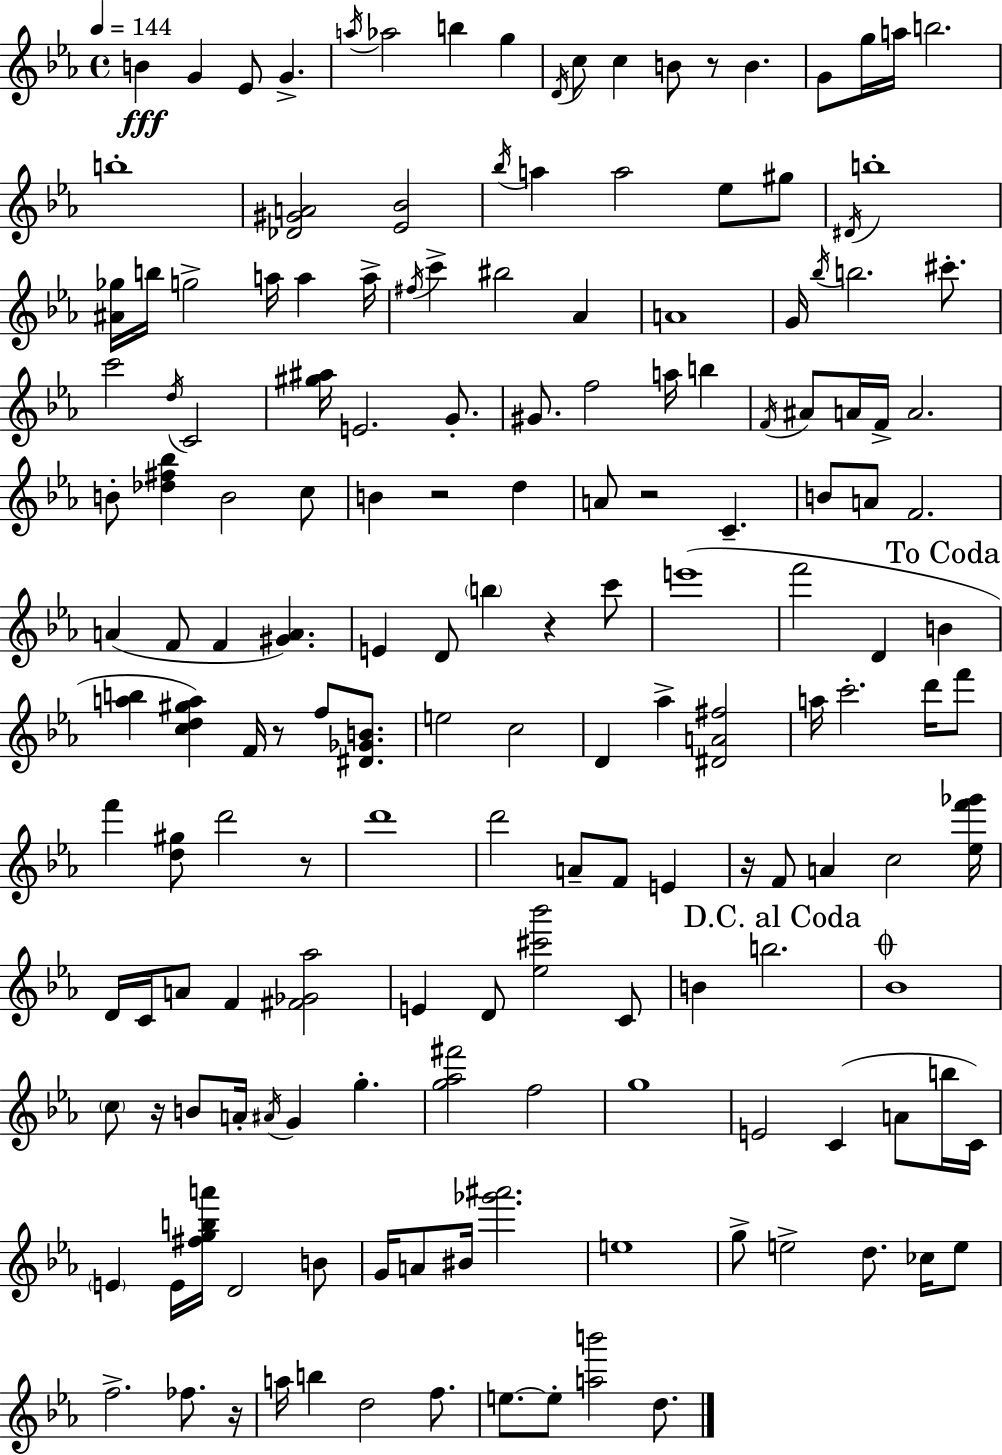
B4/q G4/q Eb4/e G4/q. {A5/s} Ab5/h B5/q G5/q {D4/s} C5/e C5/q B4/e R/e B4/q. G4/e G5/s A5/s B5/h. B5/w [Db4,G#4,A4]/h [Eb4,Bb4]/h {Bb5/s} A5/q A5/h Eb5/e G#5/e {D#4/s} B5/w [A#4,Gb5]/s B5/s G5/h A5/s A5/q A5/s {F#5/s} C6/q B#5/h Ab4/q A4/w G4/s {Bb5/s} B5/h. C#6/e. C6/h {D5/s} C4/h [G#5,A#5]/s E4/h. G4/e. G#4/e. F5/h A5/s B5/q {F4/s} A#4/e A4/s F4/s A4/h. B4/e [Db5,F#5,Bb5]/q B4/h C5/e B4/q R/h D5/q A4/e R/h C4/q. B4/e A4/e F4/h. A4/q F4/e F4/q [G#4,A4]/q. E4/q D4/e B5/q R/q C6/e E6/w F6/h D4/q B4/q [A5,B5]/q [C5,D5,G#5,A5]/q F4/s R/e F5/e [D#4,Gb4,B4]/e. E5/h C5/h D4/q Ab5/q [D#4,A4,F#5]/h A5/s C6/h. D6/s F6/e F6/q [D5,G#5]/e D6/h R/e D6/w D6/h A4/e F4/e E4/q R/s F4/e A4/q C5/h [Eb5,F6,Gb6]/s D4/s C4/s A4/e F4/q [F#4,Gb4,Ab5]/h E4/q D4/e [Eb5,C#6,Bb6]/h C4/e B4/q B5/h. Bb4/w C5/e R/s B4/e A4/s {A#4/s} G4/q G5/q. [G5,Ab5,F#6]/h F5/h G5/w E4/h C4/q A4/e B5/s C4/s E4/q E4/s [F#5,G5,B5,A6]/s D4/h B4/e G4/s A4/e B#4/s [Gb6,A#6]/h. E5/w G5/e E5/h D5/e. Cb5/s E5/e F5/h. Fb5/e. R/s A5/s B5/q D5/h F5/e. E5/e. E5/e [A5,B6]/h D5/e.